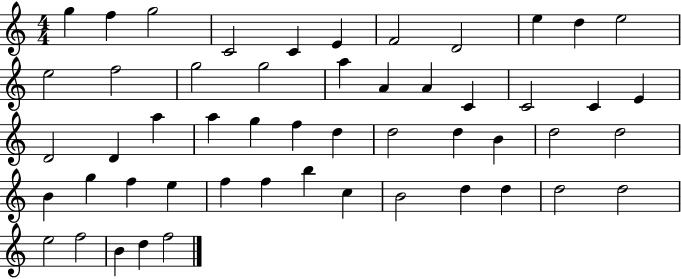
{
  \clef treble
  \numericTimeSignature
  \time 4/4
  \key c \major
  g''4 f''4 g''2 | c'2 c'4 e'4 | f'2 d'2 | e''4 d''4 e''2 | \break e''2 f''2 | g''2 g''2 | a''4 a'4 a'4 c'4 | c'2 c'4 e'4 | \break d'2 d'4 a''4 | a''4 g''4 f''4 d''4 | d''2 d''4 b'4 | d''2 d''2 | \break b'4 g''4 f''4 e''4 | f''4 f''4 b''4 c''4 | b'2 d''4 d''4 | d''2 d''2 | \break e''2 f''2 | b'4 d''4 f''2 | \bar "|."
}